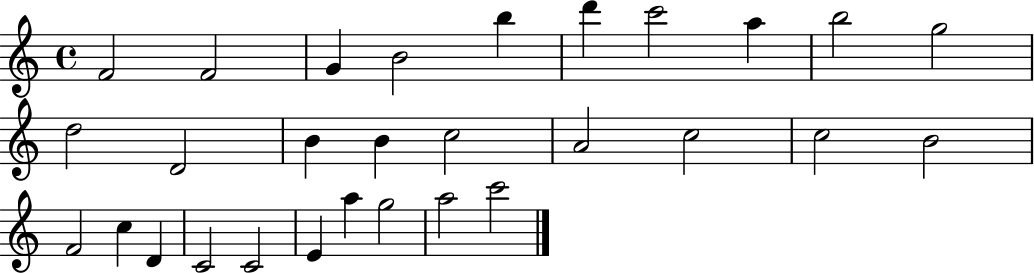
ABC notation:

X:1
T:
M:C
L:1/8
K:C
F4 F4 | G2 B4 b2 | d'2 c'4 a2 | b4 g4 |
d4 D4 | B2 B2 c4 | A4 c4 | c4 B4 |
F4 c2 D2 | C4 C4 | E2 a2 g4 | a4 c'4 |]